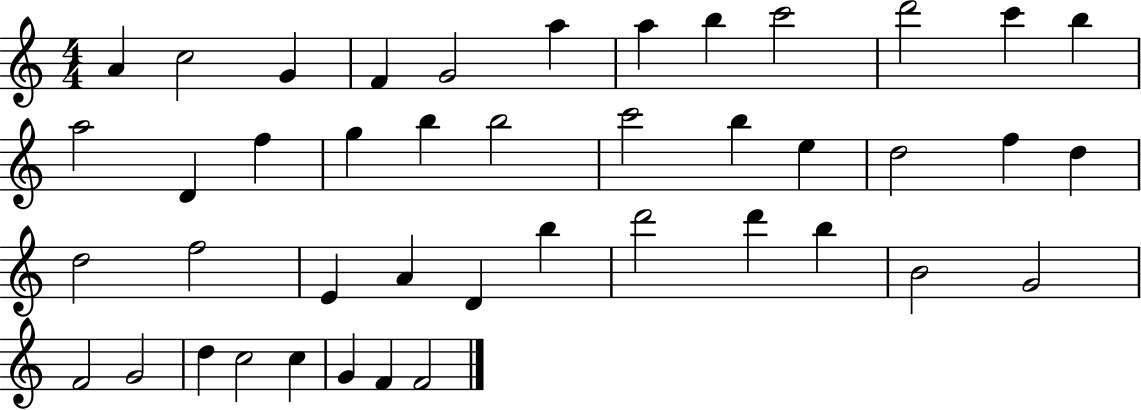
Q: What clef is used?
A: treble